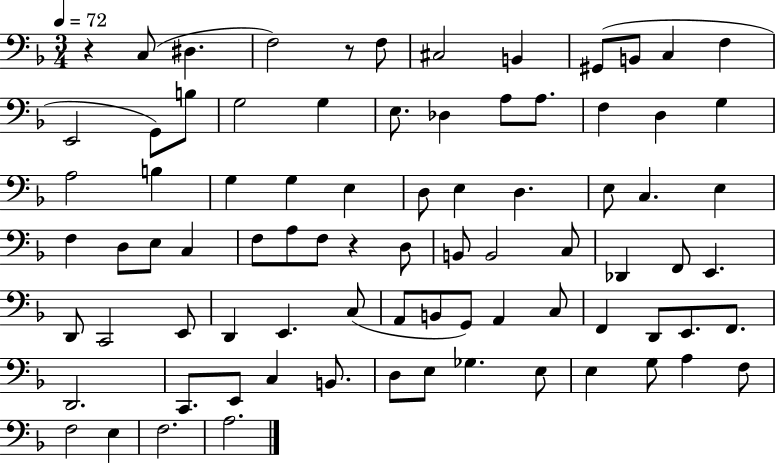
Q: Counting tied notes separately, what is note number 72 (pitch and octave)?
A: E3